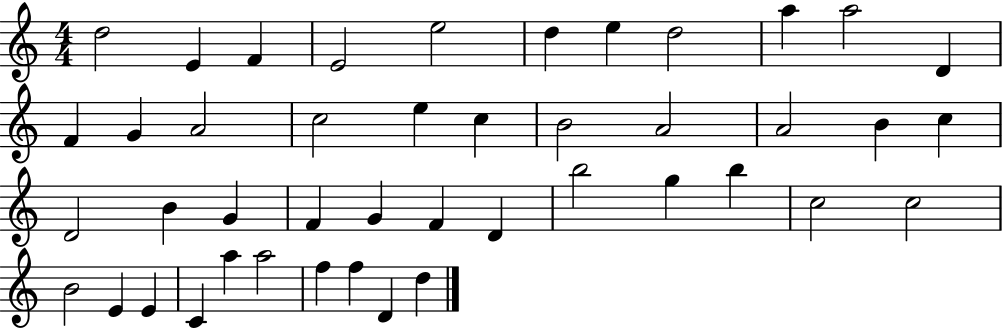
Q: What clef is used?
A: treble